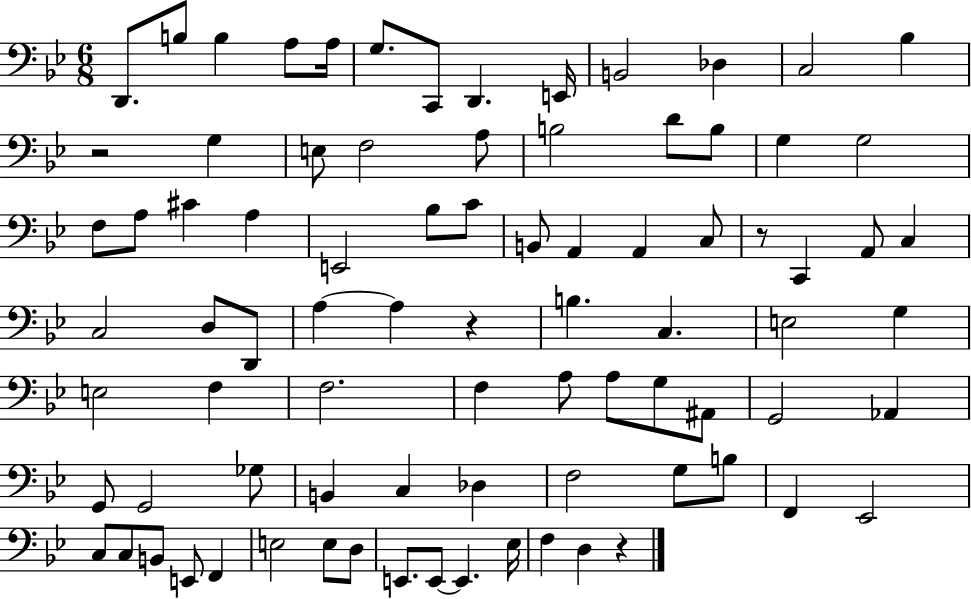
{
  \clef bass
  \numericTimeSignature
  \time 6/8
  \key bes \major
  d,8. b8 b4 a8 a16 | g8. c,8 d,4. e,16 | b,2 des4 | c2 bes4 | \break r2 g4 | e8 f2 a8 | b2 d'8 b8 | g4 g2 | \break f8 a8 cis'4 a4 | e,2 bes8 c'8 | b,8 a,4 a,4 c8 | r8 c,4 a,8 c4 | \break c2 d8 d,8 | a4~ a4 r4 | b4. c4. | e2 g4 | \break e2 f4 | f2. | f4 a8 a8 g8 ais,8 | g,2 aes,4 | \break g,8 g,2 ges8 | b,4 c4 des4 | f2 g8 b8 | f,4 ees,2 | \break c8 c8 b,8 e,8 f,4 | e2 e8 d8 | e,8. e,8~ e,4. ees16 | f4 d4 r4 | \break \bar "|."
}